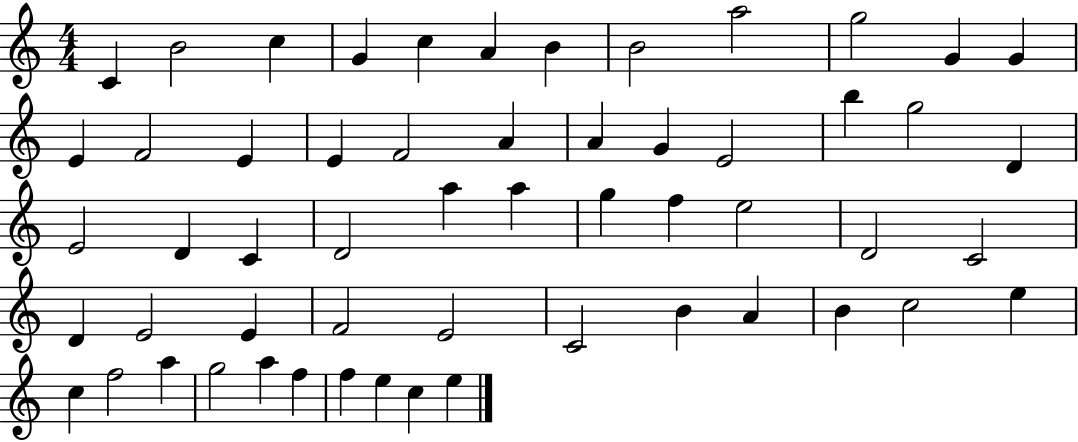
X:1
T:
M:4/4
L:1/8
K:C
C2 B4 c2 | G2 c2 A2 B2 | B4 a4 | g4 G2 G2 |
E2 F4 E2 | E2 F4 A2 | A2 G2 E4 | b2 g4 D2 |
E4 D2 C2 | D4 a2 a2 | g2 f2 e4 | D4 C4 |
D2 E4 E2 | F4 E4 | C4 B2 A2 | B2 c4 e2 |
c2 f4 a2 | g4 a2 f2 | f2 e2 c2 e2 |]